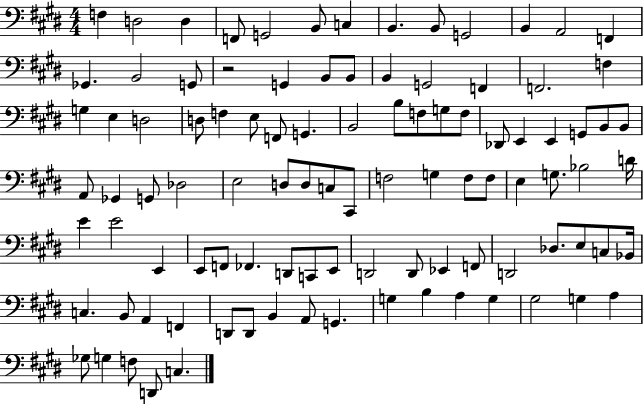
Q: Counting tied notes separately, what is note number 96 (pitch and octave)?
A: G3